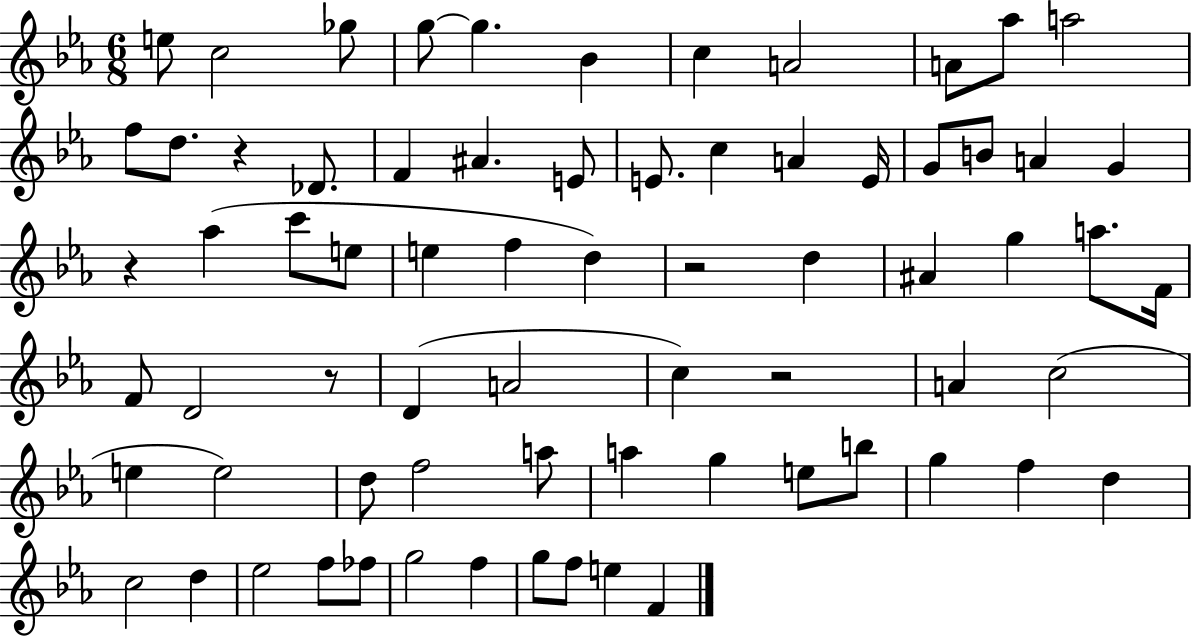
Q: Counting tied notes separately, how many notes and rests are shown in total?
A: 71